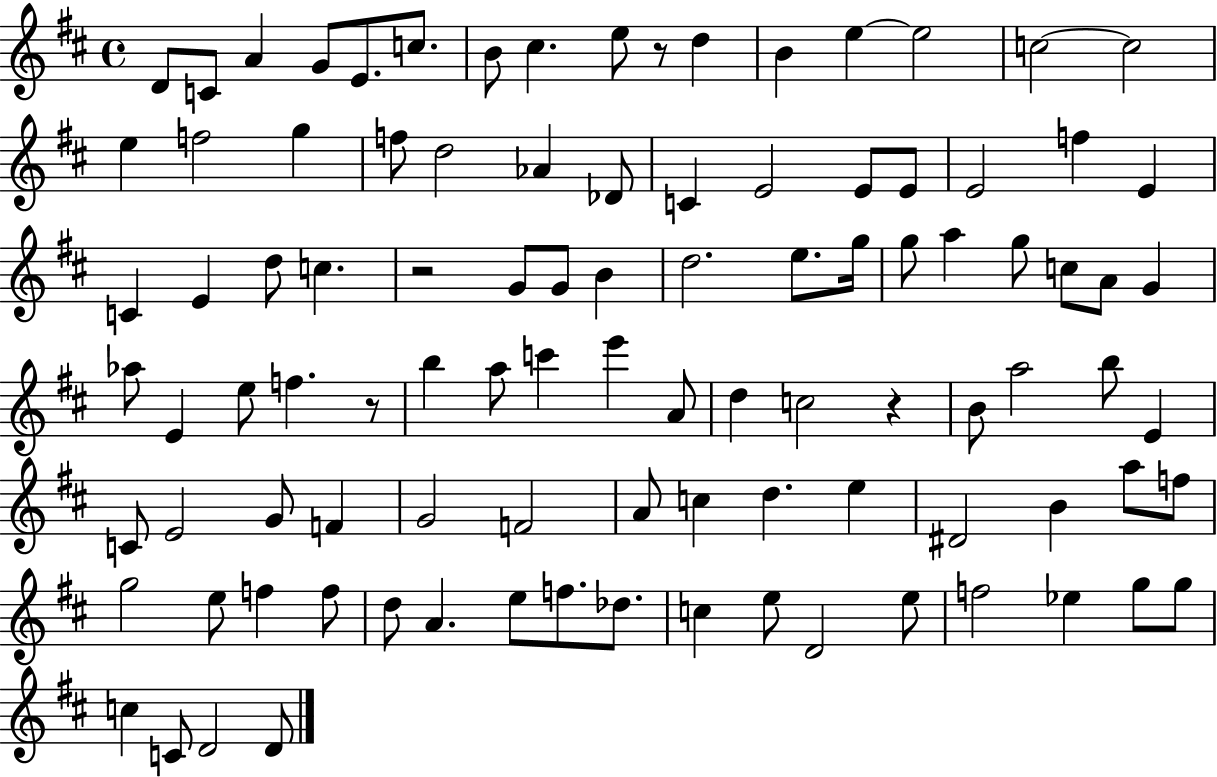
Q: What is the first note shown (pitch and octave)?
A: D4